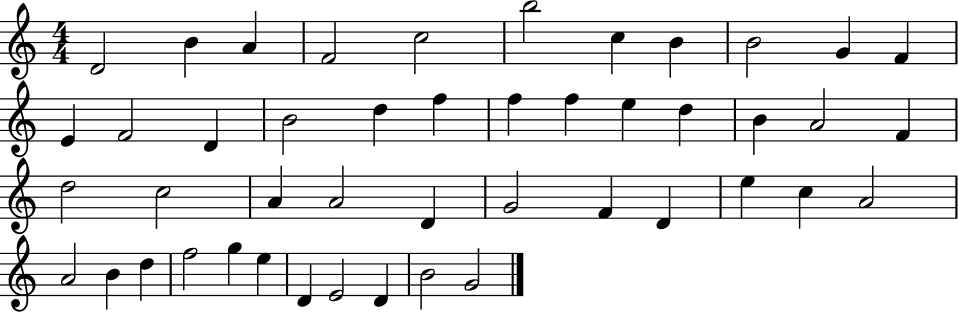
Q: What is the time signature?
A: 4/4